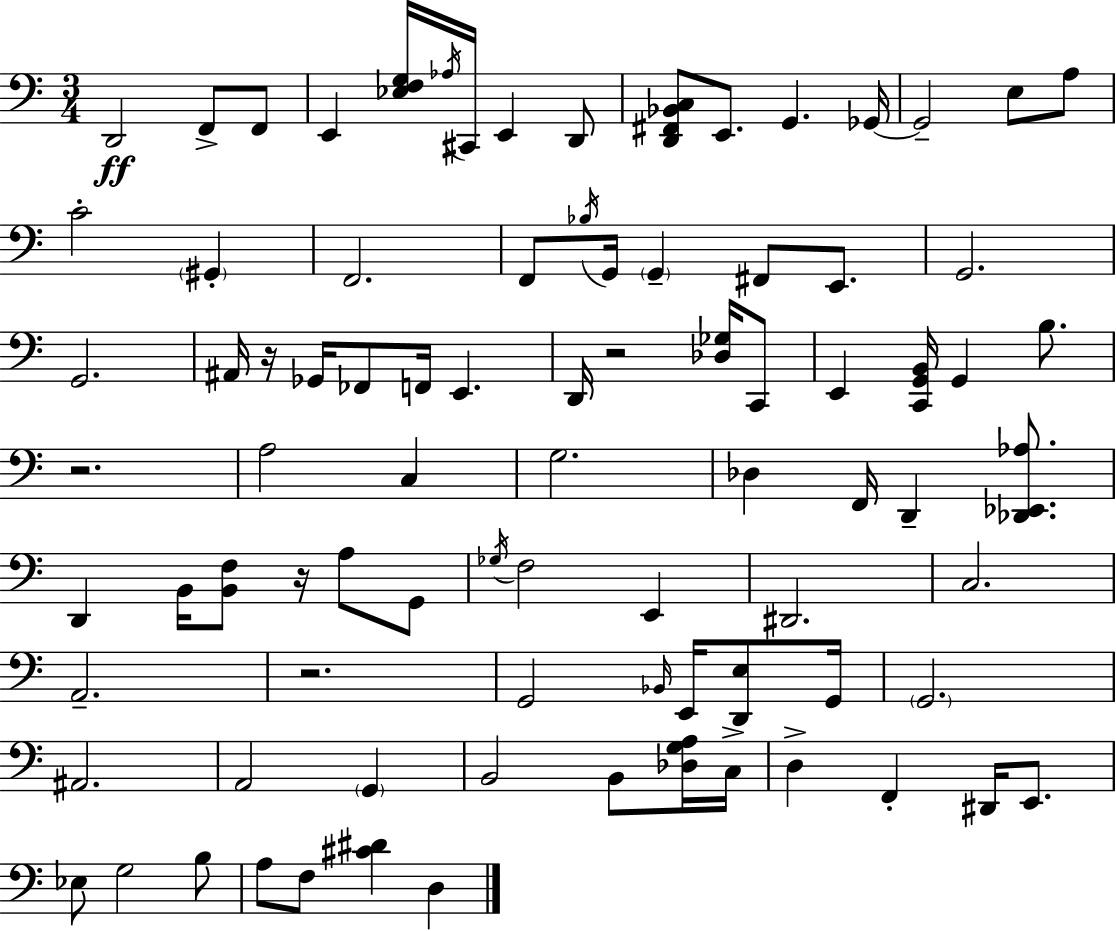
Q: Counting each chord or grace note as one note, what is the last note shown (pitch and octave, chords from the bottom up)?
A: D3